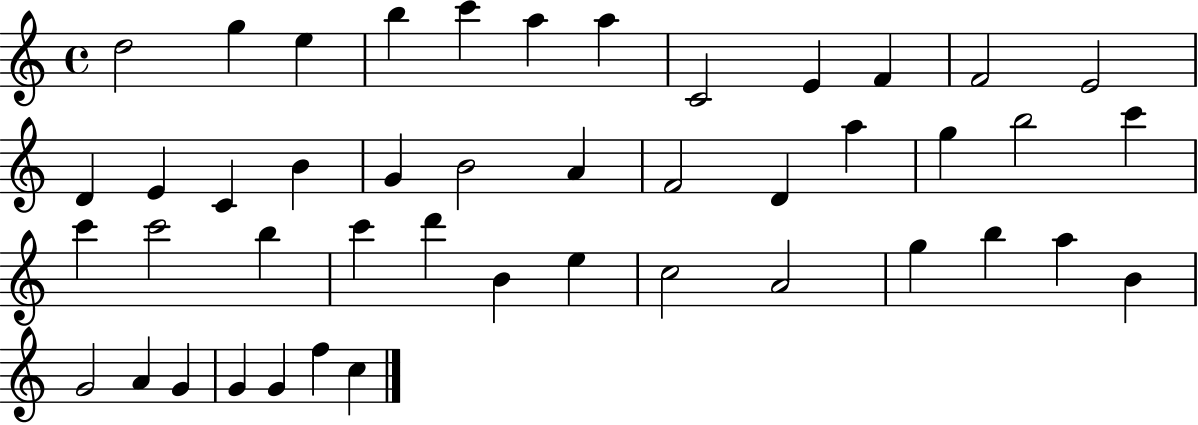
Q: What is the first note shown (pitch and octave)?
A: D5